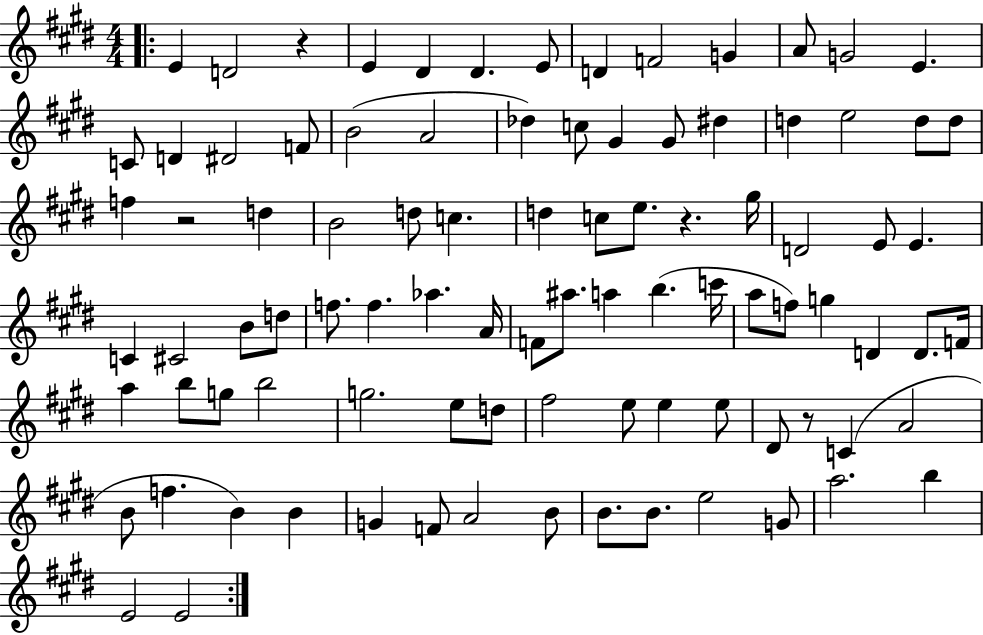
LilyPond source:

{
  \clef treble
  \numericTimeSignature
  \time 4/4
  \key e \major
  \repeat volta 2 { \bar ".|:" e'4 d'2 r4 | e'4 dis'4 dis'4. e'8 | d'4 f'2 g'4 | a'8 g'2 e'4. | \break c'8 d'4 dis'2 f'8 | b'2( a'2 | des''4) c''8 gis'4 gis'8 dis''4 | d''4 e''2 d''8 d''8 | \break f''4 r2 d''4 | b'2 d''8 c''4. | d''4 c''8 e''8. r4. gis''16 | d'2 e'8 e'4. | \break c'4 cis'2 b'8 d''8 | f''8. f''4. aes''4. a'16 | f'8 ais''8. a''4 b''4.( c'''16 | a''8 f''8) g''4 d'4 d'8. f'16 | \break a''4 b''8 g''8 b''2 | g''2. e''8 d''8 | fis''2 e''8 e''4 e''8 | dis'8 r8 c'4( a'2 | \break b'8 f''4. b'4) b'4 | g'4 f'8 a'2 b'8 | b'8. b'8. e''2 g'8 | a''2. b''4 | \break e'2 e'2 | }
}